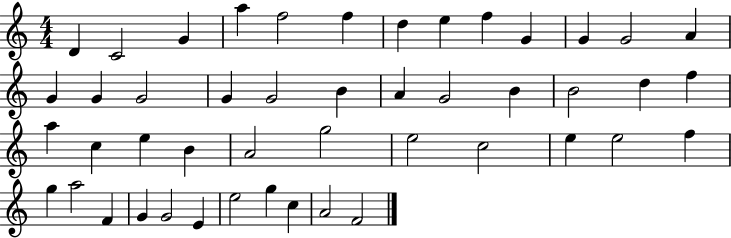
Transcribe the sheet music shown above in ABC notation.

X:1
T:
M:4/4
L:1/8
K:C
D2 C4 G2 | a2 f4 f2 | d2 e2 f2 G2 | G2 G4 A2 |
G2 G2 G4 | G2 G4 B2 | A2 G4 B2 | B4 d2 f2 |
a2 c2 e2 B2 | A4 g4 | e4 c4 | e2 e4 f2 |
g2 a4 F2 | G2 G4 E2 | e4 g2 c2 | A4 F4 |]